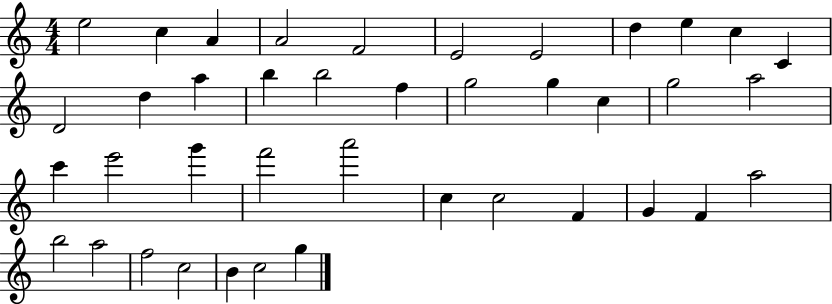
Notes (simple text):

E5/h C5/q A4/q A4/h F4/h E4/h E4/h D5/q E5/q C5/q C4/q D4/h D5/q A5/q B5/q B5/h F5/q G5/h G5/q C5/q G5/h A5/h C6/q E6/h G6/q F6/h A6/h C5/q C5/h F4/q G4/q F4/q A5/h B5/h A5/h F5/h C5/h B4/q C5/h G5/q